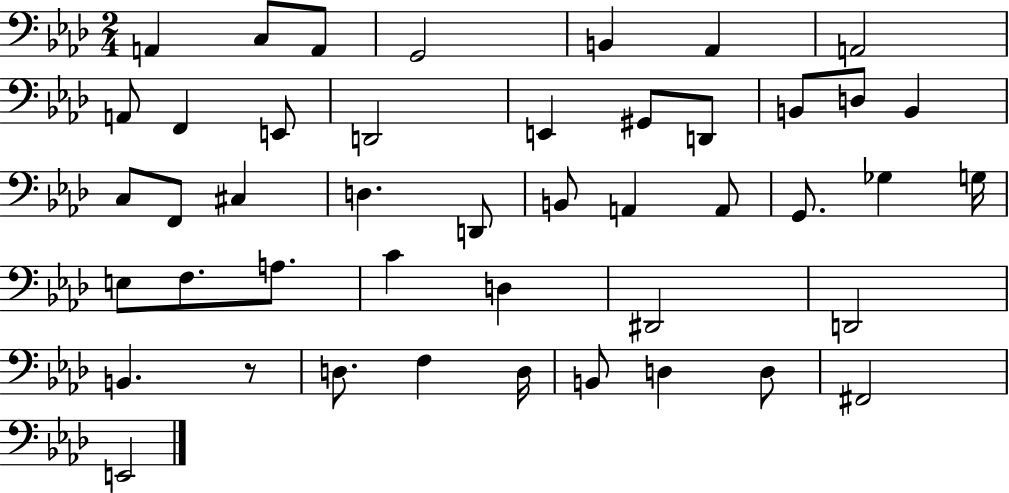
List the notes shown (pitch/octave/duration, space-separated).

A2/q C3/e A2/e G2/h B2/q Ab2/q A2/h A2/e F2/q E2/e D2/h E2/q G#2/e D2/e B2/e D3/e B2/q C3/e F2/e C#3/q D3/q. D2/e B2/e A2/q A2/e G2/e. Gb3/q G3/s E3/e F3/e. A3/e. C4/q D3/q D#2/h D2/h B2/q. R/e D3/e. F3/q D3/s B2/e D3/q D3/e F#2/h E2/h